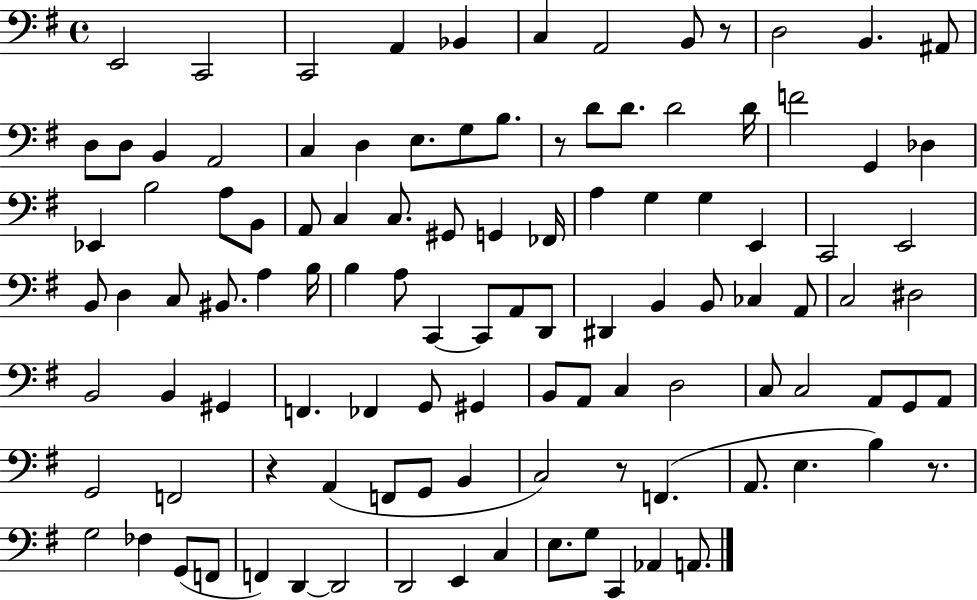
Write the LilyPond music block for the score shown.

{
  \clef bass
  \time 4/4
  \defaultTimeSignature
  \key g \major
  e,2 c,2 | c,2 a,4 bes,4 | c4 a,2 b,8 r8 | d2 b,4. ais,8 | \break d8 d8 b,4 a,2 | c4 d4 e8. g8 b8. | r8 d'8 d'8. d'2 d'16 | f'2 g,4 des4 | \break ees,4 b2 a8 b,8 | a,8 c4 c8. gis,8 g,4 fes,16 | a4 g4 g4 e,4 | c,2 e,2 | \break b,8 d4 c8 bis,8. a4 b16 | b4 a8 c,4~ c,8 a,8 d,8 | dis,4 b,4 b,8 ces4 a,8 | c2 dis2 | \break b,2 b,4 gis,4 | f,4. fes,4 g,8 gis,4 | b,8 a,8 c4 d2 | c8 c2 a,8 g,8 a,8 | \break g,2 f,2 | r4 a,4( f,8 g,8 b,4 | c2) r8 f,4.( | a,8. e4. b4) r8. | \break g2 fes4 g,8( f,8 | f,4) d,4~ d,2 | d,2 e,4 c4 | e8. g8 c,4 aes,4 a,8. | \break \bar "|."
}